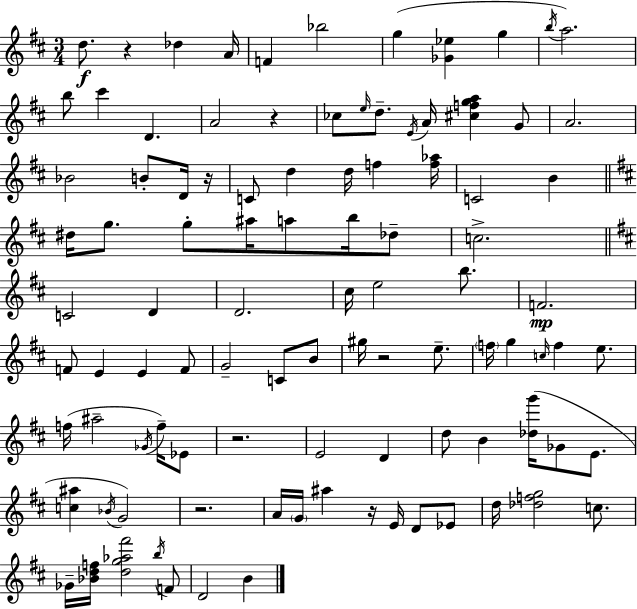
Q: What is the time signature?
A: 3/4